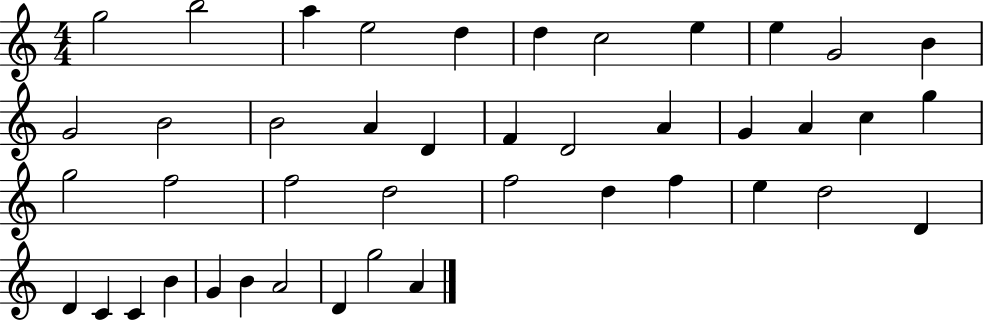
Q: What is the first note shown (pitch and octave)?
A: G5